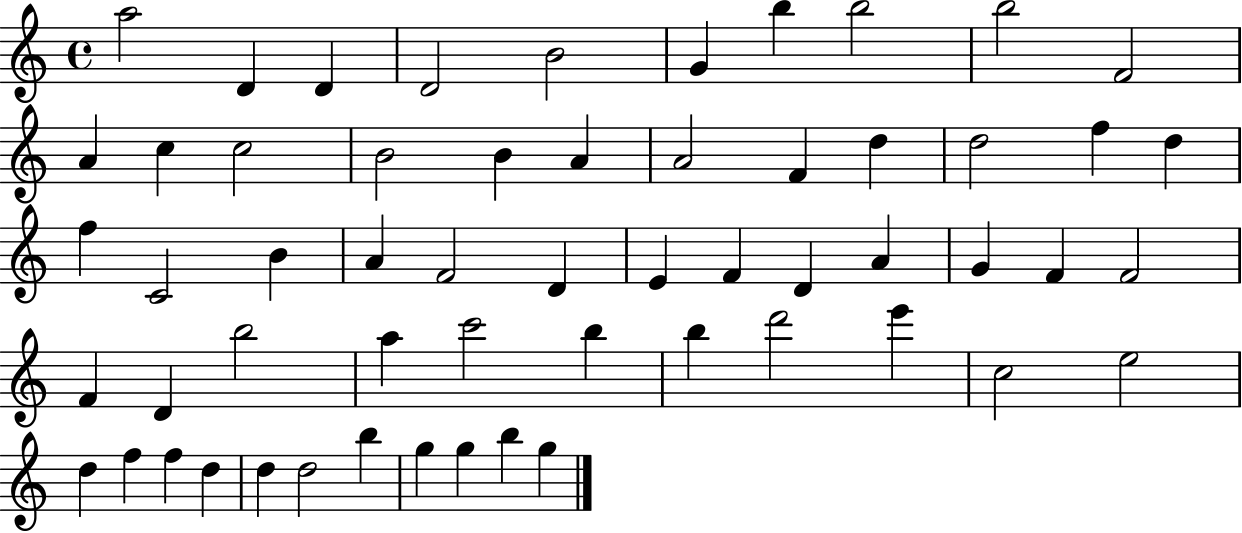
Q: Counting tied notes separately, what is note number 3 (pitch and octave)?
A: D4